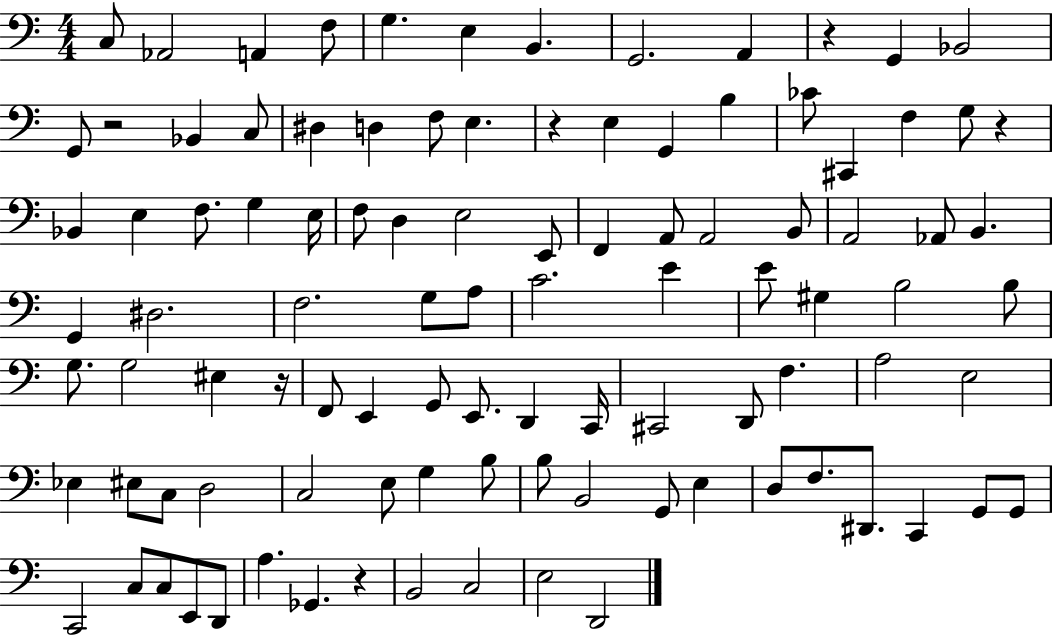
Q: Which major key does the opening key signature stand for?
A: C major